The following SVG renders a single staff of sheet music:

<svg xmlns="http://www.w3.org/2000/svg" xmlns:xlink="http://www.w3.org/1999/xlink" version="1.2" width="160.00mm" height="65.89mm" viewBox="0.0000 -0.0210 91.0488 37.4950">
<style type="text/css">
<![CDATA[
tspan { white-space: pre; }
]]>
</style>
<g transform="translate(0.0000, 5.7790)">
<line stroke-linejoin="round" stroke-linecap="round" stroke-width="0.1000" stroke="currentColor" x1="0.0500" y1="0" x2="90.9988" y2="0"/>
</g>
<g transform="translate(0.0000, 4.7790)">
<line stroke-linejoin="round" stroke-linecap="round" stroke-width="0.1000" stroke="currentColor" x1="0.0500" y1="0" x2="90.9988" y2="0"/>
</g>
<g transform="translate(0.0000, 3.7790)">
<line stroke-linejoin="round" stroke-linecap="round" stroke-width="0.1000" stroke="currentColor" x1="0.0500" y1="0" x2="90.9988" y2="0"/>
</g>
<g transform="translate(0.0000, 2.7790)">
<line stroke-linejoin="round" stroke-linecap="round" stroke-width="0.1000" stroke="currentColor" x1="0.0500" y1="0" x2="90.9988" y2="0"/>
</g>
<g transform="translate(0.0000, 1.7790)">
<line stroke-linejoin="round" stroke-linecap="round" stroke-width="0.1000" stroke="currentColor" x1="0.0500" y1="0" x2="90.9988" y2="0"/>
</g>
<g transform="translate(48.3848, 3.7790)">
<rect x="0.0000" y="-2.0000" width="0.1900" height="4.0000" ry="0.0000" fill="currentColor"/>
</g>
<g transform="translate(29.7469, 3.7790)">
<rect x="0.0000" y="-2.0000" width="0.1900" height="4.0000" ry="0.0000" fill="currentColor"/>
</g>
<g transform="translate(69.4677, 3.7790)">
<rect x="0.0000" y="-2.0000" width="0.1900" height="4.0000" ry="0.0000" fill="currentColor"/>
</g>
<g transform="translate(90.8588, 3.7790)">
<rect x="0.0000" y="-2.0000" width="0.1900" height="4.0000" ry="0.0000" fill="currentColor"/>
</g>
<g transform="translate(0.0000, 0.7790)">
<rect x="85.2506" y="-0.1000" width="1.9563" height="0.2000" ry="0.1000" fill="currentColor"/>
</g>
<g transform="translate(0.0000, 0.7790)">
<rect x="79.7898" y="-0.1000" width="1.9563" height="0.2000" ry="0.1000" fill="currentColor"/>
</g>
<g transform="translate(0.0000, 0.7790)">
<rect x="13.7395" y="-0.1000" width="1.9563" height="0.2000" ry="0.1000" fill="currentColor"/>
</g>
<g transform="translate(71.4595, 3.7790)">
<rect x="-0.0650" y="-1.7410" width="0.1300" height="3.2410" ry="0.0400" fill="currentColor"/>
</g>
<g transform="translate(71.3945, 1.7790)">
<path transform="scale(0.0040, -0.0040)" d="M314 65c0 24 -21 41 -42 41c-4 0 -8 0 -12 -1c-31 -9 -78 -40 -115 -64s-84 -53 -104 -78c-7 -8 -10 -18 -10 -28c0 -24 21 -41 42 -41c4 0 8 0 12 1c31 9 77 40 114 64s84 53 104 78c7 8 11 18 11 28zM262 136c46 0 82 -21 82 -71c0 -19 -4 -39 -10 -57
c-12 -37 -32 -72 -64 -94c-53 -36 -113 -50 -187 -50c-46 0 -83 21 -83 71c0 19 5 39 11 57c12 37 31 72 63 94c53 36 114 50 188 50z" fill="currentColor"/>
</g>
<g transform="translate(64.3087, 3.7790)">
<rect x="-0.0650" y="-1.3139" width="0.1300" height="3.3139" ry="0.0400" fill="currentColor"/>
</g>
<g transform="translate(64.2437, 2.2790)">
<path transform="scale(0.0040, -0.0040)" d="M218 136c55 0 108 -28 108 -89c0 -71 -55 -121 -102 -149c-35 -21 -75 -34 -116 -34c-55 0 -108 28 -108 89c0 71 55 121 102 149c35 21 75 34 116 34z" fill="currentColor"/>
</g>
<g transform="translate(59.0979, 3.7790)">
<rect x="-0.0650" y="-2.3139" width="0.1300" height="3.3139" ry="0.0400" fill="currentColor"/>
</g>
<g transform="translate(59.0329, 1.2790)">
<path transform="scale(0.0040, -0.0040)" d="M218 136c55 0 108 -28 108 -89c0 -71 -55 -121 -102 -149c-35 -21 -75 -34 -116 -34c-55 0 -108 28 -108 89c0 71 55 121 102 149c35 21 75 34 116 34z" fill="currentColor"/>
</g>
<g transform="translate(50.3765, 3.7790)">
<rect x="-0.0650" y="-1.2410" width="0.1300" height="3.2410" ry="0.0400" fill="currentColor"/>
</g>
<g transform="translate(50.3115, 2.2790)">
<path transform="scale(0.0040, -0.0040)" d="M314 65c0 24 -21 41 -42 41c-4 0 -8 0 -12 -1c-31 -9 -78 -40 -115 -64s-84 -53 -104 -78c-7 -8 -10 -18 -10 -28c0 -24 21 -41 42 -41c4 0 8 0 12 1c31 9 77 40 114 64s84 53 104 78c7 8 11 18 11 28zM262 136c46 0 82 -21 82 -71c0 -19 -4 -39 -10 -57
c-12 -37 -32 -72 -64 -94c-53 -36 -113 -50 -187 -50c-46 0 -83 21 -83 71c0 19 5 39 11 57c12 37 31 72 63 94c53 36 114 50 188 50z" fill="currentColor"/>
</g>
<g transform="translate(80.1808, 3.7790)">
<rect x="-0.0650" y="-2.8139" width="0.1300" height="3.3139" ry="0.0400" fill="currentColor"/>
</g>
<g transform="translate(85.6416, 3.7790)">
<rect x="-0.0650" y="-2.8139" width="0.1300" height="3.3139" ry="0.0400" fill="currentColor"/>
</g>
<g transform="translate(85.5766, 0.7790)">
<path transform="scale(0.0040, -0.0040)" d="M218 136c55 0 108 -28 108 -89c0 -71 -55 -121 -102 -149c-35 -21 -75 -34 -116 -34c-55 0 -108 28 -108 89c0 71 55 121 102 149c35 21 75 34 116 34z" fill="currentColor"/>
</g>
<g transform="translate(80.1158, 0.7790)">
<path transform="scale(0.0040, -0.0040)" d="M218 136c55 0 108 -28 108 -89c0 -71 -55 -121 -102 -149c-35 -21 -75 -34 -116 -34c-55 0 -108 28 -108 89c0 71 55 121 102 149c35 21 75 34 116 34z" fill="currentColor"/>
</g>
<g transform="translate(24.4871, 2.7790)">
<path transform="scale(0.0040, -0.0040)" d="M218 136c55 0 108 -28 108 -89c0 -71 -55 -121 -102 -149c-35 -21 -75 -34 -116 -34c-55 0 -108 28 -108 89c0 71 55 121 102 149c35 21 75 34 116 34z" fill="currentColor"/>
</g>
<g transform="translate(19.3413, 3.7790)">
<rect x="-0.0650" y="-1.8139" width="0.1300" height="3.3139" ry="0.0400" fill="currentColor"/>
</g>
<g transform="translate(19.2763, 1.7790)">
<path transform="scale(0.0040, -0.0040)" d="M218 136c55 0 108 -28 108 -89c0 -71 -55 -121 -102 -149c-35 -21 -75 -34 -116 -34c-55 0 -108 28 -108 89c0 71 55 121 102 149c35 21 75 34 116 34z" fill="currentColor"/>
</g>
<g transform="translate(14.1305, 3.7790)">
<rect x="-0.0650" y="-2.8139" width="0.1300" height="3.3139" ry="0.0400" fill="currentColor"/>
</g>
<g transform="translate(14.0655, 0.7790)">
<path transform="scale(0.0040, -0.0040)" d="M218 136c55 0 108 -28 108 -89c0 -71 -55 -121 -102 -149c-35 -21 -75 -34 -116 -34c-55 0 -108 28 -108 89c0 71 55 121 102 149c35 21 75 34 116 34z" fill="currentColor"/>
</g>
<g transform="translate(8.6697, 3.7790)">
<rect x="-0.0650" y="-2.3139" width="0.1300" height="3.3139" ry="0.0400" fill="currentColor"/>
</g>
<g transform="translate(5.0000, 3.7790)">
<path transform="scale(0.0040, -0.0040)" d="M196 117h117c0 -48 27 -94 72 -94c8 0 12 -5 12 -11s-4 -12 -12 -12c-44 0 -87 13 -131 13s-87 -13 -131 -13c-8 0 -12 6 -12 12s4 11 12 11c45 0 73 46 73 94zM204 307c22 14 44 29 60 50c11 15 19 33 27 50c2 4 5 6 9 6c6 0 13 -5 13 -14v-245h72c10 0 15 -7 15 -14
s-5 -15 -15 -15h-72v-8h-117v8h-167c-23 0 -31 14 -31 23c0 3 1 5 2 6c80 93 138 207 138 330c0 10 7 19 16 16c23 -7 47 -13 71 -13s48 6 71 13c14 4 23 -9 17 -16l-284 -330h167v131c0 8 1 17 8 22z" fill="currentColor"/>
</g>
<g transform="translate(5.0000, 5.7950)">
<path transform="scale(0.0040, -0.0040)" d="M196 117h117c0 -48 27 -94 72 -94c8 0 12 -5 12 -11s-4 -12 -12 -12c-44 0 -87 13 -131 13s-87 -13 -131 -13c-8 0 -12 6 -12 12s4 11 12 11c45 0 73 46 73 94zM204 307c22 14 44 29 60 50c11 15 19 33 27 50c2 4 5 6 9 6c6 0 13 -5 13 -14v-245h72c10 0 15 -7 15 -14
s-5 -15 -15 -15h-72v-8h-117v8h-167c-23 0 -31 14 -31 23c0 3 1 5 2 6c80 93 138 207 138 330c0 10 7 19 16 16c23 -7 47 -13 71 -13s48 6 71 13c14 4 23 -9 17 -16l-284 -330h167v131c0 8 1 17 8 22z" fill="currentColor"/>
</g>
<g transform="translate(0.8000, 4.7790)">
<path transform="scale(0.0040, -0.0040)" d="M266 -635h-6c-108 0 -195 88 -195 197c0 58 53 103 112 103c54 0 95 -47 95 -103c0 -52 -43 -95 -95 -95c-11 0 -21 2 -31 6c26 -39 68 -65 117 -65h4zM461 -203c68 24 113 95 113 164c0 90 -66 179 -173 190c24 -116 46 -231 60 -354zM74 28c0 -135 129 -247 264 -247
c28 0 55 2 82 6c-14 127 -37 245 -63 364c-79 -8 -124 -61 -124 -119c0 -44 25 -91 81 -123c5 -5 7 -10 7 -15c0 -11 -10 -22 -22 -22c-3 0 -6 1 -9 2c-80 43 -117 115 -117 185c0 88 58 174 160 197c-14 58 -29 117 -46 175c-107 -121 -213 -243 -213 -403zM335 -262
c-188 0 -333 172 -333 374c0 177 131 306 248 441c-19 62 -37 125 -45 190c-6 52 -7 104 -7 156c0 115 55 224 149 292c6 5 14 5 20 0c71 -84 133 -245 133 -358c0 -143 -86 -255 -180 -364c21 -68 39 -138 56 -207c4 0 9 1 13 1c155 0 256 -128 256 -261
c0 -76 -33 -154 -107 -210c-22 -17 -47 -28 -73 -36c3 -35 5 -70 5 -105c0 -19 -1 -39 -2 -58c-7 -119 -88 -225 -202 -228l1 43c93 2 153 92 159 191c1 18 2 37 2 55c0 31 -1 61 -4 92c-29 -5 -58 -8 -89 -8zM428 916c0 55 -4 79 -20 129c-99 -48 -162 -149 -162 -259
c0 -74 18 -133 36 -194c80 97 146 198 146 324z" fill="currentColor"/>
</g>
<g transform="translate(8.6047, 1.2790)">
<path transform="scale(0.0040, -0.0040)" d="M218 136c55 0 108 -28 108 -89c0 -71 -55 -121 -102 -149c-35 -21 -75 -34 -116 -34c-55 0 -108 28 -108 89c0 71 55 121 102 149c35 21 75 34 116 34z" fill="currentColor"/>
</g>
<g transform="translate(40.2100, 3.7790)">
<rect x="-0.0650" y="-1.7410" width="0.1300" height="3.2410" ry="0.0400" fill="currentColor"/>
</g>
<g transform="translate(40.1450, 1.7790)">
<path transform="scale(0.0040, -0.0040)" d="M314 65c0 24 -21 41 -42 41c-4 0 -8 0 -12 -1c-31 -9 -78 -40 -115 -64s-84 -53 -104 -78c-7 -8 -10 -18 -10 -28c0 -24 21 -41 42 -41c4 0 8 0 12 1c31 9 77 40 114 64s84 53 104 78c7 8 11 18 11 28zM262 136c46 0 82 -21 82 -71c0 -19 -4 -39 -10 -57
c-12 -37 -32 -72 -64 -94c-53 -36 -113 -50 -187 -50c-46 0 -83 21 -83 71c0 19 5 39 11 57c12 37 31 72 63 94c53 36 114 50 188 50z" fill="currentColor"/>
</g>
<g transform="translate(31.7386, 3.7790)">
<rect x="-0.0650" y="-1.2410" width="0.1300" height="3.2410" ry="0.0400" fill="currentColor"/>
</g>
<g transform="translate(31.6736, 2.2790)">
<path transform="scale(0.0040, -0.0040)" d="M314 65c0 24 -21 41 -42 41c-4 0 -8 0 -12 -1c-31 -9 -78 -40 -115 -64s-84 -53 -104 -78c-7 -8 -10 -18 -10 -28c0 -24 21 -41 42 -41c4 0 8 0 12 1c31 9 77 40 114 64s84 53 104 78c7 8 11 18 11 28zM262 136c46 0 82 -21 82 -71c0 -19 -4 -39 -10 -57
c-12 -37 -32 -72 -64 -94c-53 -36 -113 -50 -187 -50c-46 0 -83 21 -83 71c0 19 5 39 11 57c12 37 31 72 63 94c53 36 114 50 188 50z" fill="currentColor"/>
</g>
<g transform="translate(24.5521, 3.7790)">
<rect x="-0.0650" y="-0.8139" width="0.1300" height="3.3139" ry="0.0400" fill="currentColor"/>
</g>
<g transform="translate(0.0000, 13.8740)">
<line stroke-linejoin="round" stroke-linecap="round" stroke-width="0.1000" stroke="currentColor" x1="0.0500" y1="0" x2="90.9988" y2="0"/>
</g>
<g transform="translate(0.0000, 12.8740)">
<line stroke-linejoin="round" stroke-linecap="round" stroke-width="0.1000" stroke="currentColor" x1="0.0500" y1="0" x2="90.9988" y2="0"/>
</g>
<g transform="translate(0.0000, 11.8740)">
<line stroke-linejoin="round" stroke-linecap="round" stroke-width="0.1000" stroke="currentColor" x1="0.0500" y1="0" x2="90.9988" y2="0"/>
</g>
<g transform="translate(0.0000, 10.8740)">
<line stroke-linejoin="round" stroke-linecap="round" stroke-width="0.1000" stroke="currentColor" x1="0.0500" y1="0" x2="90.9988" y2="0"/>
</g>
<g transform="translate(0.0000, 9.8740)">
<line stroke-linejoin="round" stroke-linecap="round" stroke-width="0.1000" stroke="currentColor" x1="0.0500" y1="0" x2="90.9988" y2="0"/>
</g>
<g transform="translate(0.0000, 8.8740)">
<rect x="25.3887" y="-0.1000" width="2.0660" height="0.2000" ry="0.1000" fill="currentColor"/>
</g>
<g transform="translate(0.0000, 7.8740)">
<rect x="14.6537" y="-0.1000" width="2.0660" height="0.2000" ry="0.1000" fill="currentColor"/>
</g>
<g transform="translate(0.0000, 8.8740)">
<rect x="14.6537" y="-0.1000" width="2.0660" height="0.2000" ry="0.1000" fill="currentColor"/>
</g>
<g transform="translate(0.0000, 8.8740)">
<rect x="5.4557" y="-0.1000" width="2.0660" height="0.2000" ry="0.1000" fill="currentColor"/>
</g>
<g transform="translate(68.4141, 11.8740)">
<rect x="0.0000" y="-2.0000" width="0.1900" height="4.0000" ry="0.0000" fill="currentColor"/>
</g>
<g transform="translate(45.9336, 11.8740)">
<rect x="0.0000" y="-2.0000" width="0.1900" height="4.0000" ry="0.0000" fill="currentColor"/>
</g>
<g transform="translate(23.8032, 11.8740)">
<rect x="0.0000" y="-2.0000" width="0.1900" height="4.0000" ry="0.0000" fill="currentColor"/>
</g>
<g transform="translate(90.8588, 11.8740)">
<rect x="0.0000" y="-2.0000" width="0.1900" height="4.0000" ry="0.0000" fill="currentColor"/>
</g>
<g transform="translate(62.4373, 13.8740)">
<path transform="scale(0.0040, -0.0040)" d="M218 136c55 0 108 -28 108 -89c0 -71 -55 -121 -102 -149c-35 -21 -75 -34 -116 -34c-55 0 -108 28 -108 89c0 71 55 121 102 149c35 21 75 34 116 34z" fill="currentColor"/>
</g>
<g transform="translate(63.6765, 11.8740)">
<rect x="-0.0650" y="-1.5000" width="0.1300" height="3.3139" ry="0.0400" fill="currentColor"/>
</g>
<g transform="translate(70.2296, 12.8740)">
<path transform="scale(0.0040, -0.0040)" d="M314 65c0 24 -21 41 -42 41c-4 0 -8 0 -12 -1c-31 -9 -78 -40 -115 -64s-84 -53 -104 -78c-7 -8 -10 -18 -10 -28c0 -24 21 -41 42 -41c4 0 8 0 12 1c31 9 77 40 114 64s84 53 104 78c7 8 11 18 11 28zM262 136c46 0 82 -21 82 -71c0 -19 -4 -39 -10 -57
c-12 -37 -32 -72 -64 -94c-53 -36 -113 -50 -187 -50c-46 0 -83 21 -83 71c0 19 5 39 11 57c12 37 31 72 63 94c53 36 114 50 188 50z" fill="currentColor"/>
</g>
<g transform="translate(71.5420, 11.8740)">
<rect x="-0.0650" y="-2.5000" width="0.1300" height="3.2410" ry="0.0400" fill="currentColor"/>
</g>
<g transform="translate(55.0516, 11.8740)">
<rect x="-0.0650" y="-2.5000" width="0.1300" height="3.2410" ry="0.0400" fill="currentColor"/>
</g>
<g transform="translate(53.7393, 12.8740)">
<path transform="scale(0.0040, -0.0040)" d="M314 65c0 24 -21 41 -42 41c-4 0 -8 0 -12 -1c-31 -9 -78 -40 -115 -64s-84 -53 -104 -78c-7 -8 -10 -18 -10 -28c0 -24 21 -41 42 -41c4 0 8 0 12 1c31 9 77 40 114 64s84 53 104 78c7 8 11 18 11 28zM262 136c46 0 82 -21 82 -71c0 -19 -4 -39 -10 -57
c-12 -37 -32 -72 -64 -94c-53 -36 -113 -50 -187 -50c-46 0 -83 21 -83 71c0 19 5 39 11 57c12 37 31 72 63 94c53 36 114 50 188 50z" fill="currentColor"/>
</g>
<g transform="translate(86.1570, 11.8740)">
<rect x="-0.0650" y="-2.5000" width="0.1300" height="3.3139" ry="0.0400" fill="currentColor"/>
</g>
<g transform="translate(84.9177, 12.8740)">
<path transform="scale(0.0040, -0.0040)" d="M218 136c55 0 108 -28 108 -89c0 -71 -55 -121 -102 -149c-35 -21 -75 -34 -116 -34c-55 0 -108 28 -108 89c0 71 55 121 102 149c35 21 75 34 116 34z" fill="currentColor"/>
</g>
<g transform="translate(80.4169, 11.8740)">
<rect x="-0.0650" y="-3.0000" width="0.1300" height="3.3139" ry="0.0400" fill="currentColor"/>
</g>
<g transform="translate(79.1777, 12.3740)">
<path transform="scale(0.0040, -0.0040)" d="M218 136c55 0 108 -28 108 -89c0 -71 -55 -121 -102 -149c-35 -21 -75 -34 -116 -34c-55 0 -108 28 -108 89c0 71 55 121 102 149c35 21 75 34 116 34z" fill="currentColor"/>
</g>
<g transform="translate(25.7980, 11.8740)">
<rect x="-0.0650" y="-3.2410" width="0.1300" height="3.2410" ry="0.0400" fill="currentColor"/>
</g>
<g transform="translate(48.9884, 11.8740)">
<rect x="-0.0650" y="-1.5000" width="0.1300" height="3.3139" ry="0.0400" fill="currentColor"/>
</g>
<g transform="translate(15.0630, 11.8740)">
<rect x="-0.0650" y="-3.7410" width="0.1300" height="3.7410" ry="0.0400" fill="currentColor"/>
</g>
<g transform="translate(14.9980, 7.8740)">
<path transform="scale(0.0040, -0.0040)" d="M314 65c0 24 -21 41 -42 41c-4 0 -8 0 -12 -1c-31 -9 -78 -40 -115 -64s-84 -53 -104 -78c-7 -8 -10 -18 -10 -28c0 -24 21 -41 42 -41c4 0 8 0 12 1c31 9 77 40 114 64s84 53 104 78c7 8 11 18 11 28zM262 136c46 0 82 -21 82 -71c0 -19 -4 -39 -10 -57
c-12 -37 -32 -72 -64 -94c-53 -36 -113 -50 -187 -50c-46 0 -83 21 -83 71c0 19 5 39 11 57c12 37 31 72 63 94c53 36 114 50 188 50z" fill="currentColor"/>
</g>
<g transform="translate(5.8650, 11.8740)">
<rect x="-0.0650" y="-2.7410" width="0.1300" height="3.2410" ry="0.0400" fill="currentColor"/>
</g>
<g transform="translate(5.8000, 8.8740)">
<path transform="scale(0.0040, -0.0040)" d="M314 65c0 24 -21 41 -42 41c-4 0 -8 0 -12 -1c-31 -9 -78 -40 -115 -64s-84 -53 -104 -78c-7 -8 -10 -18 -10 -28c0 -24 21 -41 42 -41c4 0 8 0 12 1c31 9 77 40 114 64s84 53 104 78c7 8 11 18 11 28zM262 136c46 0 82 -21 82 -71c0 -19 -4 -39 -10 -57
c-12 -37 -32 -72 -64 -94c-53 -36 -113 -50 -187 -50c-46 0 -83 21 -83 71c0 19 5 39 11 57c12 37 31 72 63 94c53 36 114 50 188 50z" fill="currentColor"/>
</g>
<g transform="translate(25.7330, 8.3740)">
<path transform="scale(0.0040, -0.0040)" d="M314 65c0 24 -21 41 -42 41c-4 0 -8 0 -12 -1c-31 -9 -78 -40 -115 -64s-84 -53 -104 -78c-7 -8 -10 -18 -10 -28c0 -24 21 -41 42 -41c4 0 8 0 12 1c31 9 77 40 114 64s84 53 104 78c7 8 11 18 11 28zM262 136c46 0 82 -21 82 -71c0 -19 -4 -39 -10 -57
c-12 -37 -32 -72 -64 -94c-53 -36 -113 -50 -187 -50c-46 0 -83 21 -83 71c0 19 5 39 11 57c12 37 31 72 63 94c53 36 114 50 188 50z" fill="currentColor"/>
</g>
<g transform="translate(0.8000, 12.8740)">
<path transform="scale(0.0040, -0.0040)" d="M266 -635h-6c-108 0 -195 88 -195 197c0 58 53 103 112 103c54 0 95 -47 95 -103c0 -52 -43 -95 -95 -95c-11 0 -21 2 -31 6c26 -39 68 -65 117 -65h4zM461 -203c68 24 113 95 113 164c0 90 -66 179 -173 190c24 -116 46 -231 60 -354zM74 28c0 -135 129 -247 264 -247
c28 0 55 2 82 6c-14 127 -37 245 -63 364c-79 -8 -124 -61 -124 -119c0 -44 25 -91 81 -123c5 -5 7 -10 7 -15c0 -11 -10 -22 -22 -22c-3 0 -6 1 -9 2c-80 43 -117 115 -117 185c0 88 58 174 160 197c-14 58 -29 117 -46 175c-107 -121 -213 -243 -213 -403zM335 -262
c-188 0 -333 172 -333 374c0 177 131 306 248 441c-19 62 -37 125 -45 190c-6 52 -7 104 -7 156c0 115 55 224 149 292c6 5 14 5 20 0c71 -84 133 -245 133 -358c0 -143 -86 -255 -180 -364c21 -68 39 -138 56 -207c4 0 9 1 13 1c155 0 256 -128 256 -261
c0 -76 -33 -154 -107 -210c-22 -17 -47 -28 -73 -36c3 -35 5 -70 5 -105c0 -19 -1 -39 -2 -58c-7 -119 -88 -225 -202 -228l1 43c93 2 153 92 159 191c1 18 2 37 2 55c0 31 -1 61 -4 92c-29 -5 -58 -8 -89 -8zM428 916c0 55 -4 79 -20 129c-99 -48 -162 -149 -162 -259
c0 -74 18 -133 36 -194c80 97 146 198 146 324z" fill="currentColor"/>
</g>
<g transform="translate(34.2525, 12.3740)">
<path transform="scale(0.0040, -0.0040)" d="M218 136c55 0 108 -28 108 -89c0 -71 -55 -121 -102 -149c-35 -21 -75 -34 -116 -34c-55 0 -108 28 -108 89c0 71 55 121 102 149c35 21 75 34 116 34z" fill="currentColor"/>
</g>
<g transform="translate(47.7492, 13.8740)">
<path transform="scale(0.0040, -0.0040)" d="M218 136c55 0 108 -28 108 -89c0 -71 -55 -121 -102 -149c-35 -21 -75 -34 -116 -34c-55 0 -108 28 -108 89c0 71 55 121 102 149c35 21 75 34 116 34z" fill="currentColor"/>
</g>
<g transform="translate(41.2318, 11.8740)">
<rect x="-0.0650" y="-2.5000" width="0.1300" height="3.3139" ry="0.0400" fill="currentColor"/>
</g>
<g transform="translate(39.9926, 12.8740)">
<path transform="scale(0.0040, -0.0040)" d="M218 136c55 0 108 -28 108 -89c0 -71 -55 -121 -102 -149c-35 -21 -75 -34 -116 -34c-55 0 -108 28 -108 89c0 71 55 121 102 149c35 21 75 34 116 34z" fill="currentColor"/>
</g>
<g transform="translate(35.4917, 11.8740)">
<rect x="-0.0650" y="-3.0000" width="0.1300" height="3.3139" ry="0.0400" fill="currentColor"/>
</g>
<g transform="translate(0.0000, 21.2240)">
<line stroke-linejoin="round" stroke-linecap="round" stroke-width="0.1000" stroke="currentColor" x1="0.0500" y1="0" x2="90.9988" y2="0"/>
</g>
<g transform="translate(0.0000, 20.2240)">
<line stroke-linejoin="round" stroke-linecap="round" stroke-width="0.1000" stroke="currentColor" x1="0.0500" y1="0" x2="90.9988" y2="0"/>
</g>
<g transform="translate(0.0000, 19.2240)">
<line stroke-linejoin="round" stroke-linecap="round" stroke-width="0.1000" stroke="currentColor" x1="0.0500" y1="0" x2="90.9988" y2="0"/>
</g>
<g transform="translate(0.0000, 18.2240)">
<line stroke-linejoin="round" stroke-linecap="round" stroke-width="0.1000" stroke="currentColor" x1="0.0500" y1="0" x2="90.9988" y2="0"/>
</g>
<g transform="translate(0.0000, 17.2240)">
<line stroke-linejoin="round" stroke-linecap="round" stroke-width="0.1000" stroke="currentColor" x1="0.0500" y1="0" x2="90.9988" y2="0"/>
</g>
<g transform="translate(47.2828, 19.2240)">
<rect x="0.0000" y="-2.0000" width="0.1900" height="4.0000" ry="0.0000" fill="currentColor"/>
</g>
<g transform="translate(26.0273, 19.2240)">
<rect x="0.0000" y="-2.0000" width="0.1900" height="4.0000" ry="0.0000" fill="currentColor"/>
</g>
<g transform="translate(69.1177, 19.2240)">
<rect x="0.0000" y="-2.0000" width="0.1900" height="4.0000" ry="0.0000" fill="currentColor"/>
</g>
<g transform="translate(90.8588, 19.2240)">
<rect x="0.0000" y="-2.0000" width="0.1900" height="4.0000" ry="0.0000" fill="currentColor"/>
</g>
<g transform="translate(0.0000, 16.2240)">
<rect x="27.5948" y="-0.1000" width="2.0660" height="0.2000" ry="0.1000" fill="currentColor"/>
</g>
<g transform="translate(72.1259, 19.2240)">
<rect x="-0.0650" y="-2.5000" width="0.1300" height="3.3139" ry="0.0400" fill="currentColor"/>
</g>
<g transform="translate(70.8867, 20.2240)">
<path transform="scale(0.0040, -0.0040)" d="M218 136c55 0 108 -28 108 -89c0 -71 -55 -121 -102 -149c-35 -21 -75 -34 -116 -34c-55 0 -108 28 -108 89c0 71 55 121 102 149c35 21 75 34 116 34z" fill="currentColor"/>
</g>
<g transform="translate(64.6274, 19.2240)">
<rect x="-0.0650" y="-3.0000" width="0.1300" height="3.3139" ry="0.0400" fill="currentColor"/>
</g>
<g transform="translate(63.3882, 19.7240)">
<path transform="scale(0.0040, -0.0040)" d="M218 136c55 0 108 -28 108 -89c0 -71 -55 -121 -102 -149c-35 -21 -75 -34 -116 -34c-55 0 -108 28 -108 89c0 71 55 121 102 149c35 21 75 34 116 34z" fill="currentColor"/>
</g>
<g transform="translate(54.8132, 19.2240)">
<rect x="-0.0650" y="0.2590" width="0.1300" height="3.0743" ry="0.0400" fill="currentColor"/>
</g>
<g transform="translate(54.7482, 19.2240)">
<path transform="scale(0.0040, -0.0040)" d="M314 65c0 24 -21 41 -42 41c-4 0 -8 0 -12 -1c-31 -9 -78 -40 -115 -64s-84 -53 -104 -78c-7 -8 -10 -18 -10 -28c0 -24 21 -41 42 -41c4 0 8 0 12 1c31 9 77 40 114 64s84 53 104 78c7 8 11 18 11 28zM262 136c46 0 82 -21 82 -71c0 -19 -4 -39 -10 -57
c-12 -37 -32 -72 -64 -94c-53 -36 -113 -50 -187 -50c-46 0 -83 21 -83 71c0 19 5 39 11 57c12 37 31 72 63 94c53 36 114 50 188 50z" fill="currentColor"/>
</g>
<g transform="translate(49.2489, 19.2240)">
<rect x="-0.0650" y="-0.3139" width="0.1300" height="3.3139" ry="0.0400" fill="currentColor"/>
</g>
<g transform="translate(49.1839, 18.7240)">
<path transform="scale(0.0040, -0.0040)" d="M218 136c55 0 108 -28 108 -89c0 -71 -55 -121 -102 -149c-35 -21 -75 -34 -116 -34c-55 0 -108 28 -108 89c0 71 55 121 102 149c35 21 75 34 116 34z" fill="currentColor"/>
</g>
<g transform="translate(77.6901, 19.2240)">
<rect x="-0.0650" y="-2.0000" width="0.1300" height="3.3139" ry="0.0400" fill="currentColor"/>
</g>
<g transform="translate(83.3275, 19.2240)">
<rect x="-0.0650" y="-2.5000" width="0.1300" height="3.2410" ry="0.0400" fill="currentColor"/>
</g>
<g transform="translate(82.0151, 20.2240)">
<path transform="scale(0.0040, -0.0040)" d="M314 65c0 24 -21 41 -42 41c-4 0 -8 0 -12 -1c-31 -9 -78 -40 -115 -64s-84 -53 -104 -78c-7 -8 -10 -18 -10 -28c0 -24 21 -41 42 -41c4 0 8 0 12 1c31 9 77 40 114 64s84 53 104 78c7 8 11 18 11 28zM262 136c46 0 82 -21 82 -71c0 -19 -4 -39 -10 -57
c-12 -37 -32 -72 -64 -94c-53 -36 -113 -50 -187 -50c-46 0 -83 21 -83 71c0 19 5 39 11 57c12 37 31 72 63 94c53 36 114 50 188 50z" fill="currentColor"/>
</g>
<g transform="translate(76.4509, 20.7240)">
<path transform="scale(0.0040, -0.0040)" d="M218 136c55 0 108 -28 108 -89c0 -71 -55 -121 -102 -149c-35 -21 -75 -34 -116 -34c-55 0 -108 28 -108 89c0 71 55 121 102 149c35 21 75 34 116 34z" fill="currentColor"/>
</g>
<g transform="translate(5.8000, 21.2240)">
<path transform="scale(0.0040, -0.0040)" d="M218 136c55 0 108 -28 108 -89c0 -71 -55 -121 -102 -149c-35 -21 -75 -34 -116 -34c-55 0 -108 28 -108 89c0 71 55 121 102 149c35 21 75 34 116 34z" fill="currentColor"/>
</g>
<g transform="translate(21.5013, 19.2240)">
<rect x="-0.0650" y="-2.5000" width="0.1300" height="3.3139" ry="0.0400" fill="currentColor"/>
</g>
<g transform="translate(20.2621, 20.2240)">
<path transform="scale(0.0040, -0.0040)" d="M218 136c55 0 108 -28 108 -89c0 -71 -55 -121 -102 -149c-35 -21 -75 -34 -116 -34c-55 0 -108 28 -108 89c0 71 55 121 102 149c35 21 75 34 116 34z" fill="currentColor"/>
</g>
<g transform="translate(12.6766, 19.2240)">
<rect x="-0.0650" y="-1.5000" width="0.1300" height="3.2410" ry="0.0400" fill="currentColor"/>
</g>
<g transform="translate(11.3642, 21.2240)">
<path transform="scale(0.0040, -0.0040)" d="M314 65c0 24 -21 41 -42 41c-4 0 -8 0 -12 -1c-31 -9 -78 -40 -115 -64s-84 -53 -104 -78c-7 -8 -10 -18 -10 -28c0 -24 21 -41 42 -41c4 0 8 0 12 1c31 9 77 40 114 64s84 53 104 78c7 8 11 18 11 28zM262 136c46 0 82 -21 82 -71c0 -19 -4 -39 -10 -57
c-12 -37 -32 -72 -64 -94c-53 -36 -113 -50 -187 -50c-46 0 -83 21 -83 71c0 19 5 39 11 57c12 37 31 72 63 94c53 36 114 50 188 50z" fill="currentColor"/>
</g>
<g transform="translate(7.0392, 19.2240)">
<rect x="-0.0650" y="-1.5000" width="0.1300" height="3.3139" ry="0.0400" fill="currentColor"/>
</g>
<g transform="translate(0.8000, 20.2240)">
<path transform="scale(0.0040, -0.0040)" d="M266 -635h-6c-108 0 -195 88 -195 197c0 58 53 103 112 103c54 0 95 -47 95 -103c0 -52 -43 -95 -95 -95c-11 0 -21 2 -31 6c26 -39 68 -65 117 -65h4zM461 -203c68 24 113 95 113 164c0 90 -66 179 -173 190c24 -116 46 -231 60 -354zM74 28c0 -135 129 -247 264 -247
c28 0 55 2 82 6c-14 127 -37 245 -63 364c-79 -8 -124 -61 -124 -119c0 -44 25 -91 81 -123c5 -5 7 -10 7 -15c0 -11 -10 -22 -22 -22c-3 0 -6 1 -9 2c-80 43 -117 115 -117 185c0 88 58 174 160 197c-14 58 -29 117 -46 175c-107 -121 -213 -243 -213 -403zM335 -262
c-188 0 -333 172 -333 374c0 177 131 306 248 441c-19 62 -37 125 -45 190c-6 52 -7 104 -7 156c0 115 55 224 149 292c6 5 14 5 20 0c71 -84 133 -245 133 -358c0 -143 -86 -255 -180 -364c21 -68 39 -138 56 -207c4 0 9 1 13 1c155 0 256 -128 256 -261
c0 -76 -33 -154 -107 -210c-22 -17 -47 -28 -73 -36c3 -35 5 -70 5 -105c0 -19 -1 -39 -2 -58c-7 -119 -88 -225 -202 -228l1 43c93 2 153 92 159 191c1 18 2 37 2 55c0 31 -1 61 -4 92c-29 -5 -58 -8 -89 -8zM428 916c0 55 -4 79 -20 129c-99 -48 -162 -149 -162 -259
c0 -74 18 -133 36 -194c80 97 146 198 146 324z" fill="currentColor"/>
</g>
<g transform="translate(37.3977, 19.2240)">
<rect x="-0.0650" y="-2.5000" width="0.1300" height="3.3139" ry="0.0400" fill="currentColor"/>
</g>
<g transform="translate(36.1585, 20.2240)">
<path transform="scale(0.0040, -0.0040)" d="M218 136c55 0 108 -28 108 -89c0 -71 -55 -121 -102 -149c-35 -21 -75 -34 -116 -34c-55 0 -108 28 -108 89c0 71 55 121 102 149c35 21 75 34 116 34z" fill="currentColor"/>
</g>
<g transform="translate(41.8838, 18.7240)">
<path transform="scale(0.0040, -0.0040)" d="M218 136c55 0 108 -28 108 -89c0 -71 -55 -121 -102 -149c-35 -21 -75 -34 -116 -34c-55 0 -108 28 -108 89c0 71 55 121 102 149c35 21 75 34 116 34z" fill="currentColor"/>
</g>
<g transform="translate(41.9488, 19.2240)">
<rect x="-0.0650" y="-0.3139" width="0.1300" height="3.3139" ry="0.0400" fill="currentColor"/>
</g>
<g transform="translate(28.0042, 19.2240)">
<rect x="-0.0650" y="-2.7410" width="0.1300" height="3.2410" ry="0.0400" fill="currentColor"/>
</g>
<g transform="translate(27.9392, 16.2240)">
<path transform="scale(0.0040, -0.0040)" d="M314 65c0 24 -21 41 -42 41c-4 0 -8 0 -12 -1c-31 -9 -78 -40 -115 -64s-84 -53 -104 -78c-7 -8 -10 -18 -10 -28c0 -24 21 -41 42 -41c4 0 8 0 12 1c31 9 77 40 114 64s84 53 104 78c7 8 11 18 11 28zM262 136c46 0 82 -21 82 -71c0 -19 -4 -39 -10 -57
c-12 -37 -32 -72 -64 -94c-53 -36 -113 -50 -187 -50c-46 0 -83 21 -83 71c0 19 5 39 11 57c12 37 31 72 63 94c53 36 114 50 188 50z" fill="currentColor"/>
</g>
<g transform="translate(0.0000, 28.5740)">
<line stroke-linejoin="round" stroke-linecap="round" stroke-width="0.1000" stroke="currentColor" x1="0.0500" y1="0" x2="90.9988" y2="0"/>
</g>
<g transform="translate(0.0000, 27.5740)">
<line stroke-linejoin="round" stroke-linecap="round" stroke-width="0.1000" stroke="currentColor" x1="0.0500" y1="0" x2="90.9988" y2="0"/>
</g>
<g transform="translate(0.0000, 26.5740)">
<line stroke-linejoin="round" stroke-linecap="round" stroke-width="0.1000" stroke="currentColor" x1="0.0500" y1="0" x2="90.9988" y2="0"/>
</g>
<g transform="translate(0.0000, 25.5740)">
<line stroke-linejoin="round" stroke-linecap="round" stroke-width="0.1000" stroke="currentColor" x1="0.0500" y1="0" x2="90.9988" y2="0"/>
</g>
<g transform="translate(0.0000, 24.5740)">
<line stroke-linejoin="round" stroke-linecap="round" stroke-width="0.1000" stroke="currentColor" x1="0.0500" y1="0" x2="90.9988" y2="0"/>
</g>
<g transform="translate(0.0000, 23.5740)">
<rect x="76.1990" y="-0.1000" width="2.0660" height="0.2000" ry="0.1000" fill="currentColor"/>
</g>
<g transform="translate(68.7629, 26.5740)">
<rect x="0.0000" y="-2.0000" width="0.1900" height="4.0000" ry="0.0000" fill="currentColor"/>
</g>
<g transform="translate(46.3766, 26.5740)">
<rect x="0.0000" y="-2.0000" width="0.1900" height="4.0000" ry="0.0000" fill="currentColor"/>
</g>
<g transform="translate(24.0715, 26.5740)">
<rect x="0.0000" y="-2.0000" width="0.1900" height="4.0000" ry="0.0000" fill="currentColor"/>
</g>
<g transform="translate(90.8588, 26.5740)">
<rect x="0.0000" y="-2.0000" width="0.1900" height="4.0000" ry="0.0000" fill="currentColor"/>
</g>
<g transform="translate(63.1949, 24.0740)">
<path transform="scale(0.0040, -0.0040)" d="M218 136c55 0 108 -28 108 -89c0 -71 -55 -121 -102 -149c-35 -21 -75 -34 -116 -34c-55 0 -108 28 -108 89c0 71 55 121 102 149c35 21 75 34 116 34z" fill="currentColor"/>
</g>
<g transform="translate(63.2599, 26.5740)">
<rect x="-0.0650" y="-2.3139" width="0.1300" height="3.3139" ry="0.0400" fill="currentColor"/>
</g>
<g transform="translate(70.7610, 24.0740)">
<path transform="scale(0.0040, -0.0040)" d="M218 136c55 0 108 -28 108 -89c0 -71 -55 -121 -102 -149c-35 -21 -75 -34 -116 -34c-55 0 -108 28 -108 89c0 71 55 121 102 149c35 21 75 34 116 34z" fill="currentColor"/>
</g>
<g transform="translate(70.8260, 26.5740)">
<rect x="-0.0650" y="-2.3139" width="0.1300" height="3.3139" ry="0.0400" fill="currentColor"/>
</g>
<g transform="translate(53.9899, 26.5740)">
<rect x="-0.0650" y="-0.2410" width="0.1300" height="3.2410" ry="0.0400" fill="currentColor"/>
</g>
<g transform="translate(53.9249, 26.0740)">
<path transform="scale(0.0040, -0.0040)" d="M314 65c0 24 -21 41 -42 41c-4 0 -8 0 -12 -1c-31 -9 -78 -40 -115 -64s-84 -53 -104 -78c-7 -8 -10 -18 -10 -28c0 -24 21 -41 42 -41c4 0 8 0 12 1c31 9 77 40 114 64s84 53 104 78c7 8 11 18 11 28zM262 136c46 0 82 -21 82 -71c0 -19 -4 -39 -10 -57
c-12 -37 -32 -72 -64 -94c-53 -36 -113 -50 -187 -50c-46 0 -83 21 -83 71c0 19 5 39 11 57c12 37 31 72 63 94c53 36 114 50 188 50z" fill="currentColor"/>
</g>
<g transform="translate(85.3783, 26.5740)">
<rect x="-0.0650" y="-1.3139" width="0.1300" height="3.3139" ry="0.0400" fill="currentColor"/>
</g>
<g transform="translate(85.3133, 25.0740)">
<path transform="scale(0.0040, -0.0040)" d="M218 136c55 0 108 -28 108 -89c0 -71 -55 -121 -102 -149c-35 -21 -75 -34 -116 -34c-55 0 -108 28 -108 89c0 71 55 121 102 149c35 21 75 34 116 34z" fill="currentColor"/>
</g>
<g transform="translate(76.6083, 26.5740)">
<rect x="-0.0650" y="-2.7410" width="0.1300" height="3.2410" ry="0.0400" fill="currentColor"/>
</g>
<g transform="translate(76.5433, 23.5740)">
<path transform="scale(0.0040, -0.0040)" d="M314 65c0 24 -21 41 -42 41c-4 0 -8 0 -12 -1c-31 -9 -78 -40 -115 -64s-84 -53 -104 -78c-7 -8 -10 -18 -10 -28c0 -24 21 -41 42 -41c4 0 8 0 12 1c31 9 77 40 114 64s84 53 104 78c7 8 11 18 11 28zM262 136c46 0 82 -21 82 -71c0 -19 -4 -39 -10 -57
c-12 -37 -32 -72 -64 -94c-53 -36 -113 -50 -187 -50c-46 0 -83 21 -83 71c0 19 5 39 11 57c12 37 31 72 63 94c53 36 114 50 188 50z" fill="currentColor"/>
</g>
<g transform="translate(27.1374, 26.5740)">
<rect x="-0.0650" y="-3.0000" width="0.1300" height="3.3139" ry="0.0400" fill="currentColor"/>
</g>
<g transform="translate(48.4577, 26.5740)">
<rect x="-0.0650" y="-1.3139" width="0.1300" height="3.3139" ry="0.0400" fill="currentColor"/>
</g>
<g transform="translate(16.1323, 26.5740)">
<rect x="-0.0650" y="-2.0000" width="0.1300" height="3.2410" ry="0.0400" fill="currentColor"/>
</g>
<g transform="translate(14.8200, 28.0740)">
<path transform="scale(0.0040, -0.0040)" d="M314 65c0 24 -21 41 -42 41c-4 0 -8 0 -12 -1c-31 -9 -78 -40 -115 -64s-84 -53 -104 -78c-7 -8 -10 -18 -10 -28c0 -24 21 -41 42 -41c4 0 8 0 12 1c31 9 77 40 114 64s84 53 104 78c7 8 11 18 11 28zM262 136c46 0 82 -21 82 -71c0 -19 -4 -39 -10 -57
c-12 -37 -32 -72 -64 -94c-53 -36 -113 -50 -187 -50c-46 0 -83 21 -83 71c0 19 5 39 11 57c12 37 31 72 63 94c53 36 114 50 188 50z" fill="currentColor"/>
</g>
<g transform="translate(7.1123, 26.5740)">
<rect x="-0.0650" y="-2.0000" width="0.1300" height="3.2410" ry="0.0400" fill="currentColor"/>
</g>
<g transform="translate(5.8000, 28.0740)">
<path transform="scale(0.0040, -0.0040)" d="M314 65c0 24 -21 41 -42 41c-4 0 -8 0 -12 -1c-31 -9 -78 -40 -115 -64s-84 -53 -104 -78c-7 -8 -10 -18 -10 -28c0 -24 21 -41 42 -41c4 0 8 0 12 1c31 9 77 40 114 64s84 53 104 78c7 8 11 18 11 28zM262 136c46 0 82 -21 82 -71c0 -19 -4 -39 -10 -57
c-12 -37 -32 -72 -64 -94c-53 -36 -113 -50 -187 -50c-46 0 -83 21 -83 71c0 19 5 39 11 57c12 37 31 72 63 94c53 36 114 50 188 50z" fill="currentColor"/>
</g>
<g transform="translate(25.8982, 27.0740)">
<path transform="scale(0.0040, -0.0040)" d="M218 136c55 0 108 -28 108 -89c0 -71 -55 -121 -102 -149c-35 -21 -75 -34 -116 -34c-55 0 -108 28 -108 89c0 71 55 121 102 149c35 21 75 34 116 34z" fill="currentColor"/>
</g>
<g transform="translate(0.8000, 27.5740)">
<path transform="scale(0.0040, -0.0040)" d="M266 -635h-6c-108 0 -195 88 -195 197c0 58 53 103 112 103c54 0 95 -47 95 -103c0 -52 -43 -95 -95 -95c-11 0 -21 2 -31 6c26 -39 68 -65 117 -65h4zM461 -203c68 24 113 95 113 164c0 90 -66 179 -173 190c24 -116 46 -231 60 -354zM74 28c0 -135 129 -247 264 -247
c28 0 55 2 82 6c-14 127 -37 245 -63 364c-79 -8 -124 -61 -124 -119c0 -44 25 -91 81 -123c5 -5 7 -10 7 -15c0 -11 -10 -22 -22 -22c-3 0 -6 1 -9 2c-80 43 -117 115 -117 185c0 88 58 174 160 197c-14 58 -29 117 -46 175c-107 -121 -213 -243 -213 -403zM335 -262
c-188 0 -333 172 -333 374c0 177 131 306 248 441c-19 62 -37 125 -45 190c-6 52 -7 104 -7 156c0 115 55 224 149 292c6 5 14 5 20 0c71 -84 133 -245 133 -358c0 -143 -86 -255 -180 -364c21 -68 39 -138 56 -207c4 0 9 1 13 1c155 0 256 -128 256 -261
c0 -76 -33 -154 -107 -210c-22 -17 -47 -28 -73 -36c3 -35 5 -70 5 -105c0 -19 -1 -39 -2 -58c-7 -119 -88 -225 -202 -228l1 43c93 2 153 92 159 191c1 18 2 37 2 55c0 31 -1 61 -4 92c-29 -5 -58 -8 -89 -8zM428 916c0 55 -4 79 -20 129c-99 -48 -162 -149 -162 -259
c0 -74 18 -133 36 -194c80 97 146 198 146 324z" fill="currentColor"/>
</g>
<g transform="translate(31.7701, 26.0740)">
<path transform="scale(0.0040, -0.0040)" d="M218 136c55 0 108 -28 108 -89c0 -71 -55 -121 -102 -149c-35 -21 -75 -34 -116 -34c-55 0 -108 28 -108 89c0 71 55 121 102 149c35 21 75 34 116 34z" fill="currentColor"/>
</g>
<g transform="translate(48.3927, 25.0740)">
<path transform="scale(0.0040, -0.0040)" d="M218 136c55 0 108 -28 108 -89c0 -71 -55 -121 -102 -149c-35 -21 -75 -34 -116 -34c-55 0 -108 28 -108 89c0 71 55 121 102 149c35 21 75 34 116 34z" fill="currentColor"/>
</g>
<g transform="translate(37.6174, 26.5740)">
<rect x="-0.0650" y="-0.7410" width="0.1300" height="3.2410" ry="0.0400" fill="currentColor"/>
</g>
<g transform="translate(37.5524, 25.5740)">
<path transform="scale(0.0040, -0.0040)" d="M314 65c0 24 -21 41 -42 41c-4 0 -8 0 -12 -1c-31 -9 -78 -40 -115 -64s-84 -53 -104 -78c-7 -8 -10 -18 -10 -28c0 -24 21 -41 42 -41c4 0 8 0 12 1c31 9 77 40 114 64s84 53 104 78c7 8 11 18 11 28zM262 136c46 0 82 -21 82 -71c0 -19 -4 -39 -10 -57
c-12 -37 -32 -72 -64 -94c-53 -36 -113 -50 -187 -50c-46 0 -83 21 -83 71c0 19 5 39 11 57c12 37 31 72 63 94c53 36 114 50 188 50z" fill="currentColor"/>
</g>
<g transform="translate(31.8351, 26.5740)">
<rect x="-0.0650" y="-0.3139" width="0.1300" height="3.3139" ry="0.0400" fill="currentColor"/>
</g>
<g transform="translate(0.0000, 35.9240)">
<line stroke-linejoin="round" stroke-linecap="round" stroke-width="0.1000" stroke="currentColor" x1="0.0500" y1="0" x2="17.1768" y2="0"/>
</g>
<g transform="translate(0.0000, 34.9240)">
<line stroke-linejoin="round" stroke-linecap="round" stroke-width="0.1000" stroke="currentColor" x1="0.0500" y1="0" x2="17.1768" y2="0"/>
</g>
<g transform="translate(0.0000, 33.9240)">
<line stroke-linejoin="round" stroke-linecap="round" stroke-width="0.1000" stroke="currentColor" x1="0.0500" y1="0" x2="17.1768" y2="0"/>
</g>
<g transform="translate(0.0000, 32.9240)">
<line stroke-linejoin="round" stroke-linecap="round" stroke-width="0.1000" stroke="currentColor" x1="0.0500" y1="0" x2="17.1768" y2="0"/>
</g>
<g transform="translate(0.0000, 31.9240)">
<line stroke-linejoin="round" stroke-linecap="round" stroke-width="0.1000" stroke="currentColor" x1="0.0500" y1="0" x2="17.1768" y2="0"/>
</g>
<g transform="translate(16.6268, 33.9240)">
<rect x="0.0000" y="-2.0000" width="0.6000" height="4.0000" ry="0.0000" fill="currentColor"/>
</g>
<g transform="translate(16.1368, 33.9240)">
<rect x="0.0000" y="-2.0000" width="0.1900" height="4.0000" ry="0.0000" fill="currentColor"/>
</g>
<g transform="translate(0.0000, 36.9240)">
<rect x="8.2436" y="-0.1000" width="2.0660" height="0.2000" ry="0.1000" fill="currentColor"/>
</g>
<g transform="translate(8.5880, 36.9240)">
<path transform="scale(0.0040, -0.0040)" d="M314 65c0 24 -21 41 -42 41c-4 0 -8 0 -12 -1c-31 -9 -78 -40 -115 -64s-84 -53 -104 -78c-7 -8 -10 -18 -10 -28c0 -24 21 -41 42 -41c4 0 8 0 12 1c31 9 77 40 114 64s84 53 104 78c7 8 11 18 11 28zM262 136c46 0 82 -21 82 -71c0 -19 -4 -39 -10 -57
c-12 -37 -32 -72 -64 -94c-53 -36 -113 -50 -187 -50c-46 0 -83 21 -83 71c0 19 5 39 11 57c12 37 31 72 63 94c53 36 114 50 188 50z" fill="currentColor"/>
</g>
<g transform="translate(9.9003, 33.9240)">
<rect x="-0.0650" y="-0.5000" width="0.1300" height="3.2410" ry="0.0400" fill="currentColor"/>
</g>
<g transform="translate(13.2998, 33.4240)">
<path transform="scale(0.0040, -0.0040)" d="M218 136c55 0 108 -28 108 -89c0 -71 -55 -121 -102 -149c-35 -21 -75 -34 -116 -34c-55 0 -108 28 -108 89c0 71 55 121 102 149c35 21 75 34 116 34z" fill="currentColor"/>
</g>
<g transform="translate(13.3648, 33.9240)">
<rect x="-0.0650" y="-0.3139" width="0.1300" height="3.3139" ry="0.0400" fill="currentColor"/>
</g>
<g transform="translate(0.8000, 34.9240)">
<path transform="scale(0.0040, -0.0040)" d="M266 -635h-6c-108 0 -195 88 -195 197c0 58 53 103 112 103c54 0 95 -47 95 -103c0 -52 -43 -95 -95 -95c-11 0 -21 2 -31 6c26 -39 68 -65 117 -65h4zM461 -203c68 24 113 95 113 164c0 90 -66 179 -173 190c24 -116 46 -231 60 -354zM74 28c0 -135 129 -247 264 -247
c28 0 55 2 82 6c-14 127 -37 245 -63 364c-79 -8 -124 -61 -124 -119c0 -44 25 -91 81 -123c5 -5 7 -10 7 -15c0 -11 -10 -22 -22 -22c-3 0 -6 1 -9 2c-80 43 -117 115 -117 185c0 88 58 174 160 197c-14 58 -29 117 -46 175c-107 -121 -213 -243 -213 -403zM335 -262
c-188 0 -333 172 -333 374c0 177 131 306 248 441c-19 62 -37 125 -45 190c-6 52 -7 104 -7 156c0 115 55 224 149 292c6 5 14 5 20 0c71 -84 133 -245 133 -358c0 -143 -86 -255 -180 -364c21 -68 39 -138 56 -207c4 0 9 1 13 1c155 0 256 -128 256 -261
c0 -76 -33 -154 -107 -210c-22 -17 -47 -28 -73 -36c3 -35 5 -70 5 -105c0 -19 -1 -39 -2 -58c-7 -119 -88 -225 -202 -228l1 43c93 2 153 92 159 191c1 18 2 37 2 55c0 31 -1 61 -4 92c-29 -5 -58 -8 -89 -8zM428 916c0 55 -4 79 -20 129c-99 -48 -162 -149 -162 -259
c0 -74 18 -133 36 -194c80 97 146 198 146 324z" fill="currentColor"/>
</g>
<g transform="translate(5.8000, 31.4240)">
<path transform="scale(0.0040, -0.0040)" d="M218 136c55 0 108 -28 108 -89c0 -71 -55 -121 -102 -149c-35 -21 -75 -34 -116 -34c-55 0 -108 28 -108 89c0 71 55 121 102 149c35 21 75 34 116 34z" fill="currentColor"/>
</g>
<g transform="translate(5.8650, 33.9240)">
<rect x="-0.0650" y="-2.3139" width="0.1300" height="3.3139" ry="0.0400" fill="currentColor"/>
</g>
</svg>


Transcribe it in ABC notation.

X:1
T:
M:4/4
L:1/8
K:C
g2 a2 f2 d2 | e4 f4 | e4 g2 e2 | f4 a2 a2 |
a4 c'4 | b4 A2 G2 | E2 G4 E2 | G4 A2 G2 |
E2 E4 G2 | a4 G2 c2 | c2 B4 A2 | G2 F2 G4 |
F4 F4 | A2 c2 d4 | e2 c4 g2 | g2 a4 e2 |
g2 C4 c2 |]